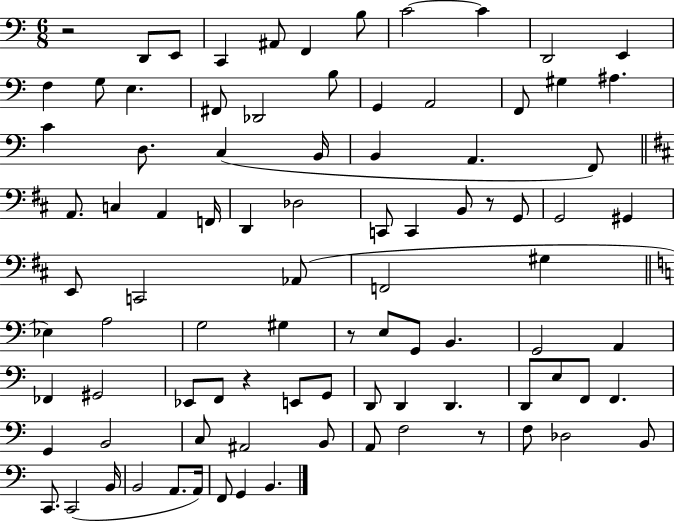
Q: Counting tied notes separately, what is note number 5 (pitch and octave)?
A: F2